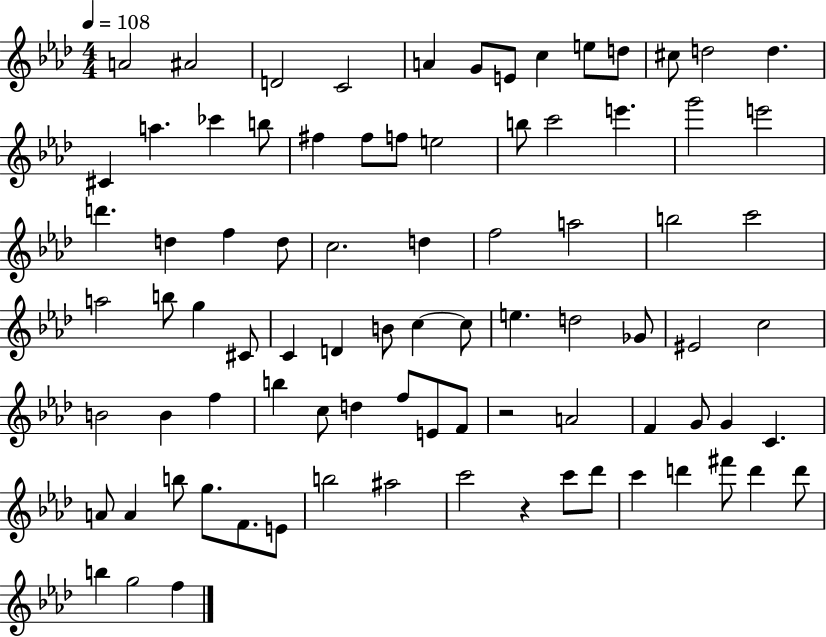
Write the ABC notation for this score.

X:1
T:
M:4/4
L:1/8
Q:1/4=108
K:Ab
=A4 ^A4 | =D4 C4 | =A2 G =E c2 =e =d | ^c =d4 =d3 |
^C2 =a3 _c'2 =b | ^f2 ^f =f =e4 | =b c'4 =e'3 | g'4 =e'4 |
=d'3 =d2 f2 =d | c6 =d2 | f4 =a4 | =b4 c'4 |
=a4 =b g2 ^C | C2 =D2 =B c2- c | =e3 =d4 _G | ^E4 c4 |
=B4 =B2 f2 | =b2 c =d2 f =E F | z4 =A4 | F2 G G2 C3 |
=A =A2 =b g3/2 F3/2 =E | =b4 ^a4 | c'4 z2 c' d' | c'2 =d'2 ^f' =d'2 =d' |
=b2 g4 f2 |]